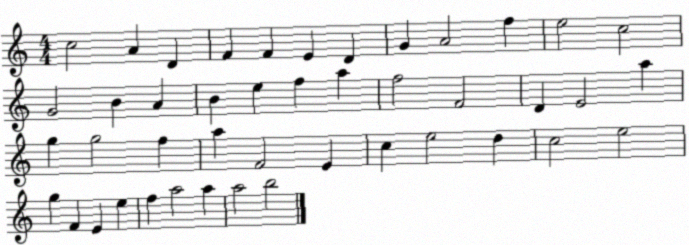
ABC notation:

X:1
T:
M:4/4
L:1/8
K:C
c4 A2 D2 | F2 F2 E2 D2 | G2 A4 f2 | e4 c4 |
G4 B2 A2 | B2 e2 f2 a2 | f4 F4 | D2 E4 a2 |
g2 g4 f2 | a2 F4 E2 | c2 e4 d2 | c4 e4 |
g2 F2 E2 e2 | f2 a4 a2 | a4 b4 |]